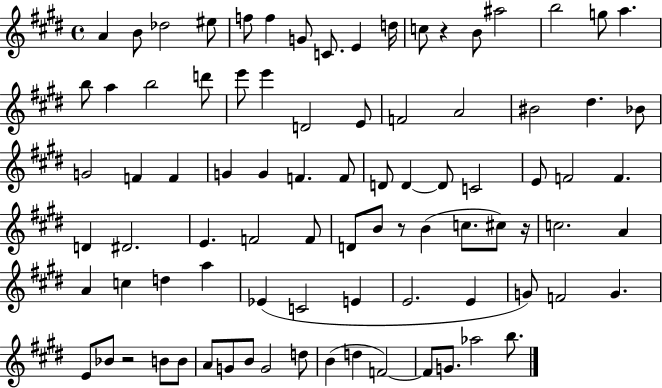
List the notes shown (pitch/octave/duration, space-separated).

A4/q B4/e Db5/h E#5/e F5/e F5/q G4/e C4/e. E4/q D5/s C5/e R/q B4/e A#5/h B5/h G5/e A5/q. B5/e A5/q B5/h D6/e E6/e E6/q D4/h E4/e F4/h A4/h B#4/h D#5/q. Bb4/e G4/h F4/q F4/q G4/q G4/q F4/q. F4/e D4/e D4/q D4/e C4/h E4/e F4/h F4/q. D4/q D#4/h. E4/q. F4/h F4/e D4/e B4/e R/e B4/q C5/e. C#5/e R/s C5/h. A4/q A4/q C5/q D5/q A5/q Eb4/q C4/h E4/q E4/h. E4/q G4/e F4/h G4/q. E4/e Bb4/e R/h B4/e B4/e A4/e G4/e B4/e G4/h D5/e B4/q D5/q F4/h F4/e G4/e. Ab5/h B5/e.